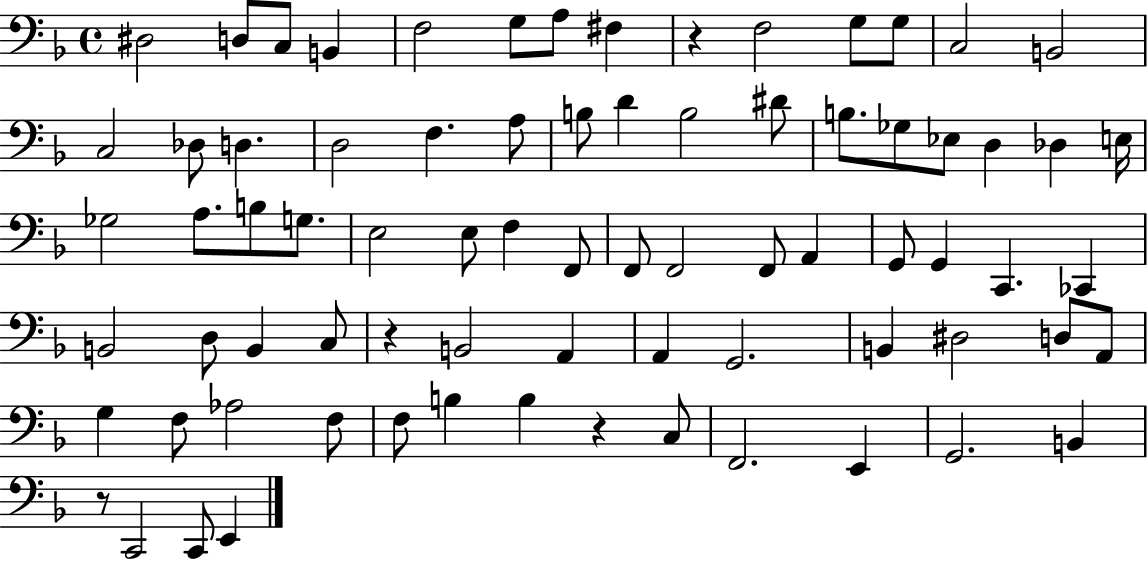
{
  \clef bass
  \time 4/4
  \defaultTimeSignature
  \key f \major
  dis2 d8 c8 b,4 | f2 g8 a8 fis4 | r4 f2 g8 g8 | c2 b,2 | \break c2 des8 d4. | d2 f4. a8 | b8 d'4 b2 dis'8 | b8. ges8 ees8 d4 des4 e16 | \break ges2 a8. b8 g8. | e2 e8 f4 f,8 | f,8 f,2 f,8 a,4 | g,8 g,4 c,4. ces,4 | \break b,2 d8 b,4 c8 | r4 b,2 a,4 | a,4 g,2. | b,4 dis2 d8 a,8 | \break g4 f8 aes2 f8 | f8 b4 b4 r4 c8 | f,2. e,4 | g,2. b,4 | \break r8 c,2 c,8 e,4 | \bar "|."
}